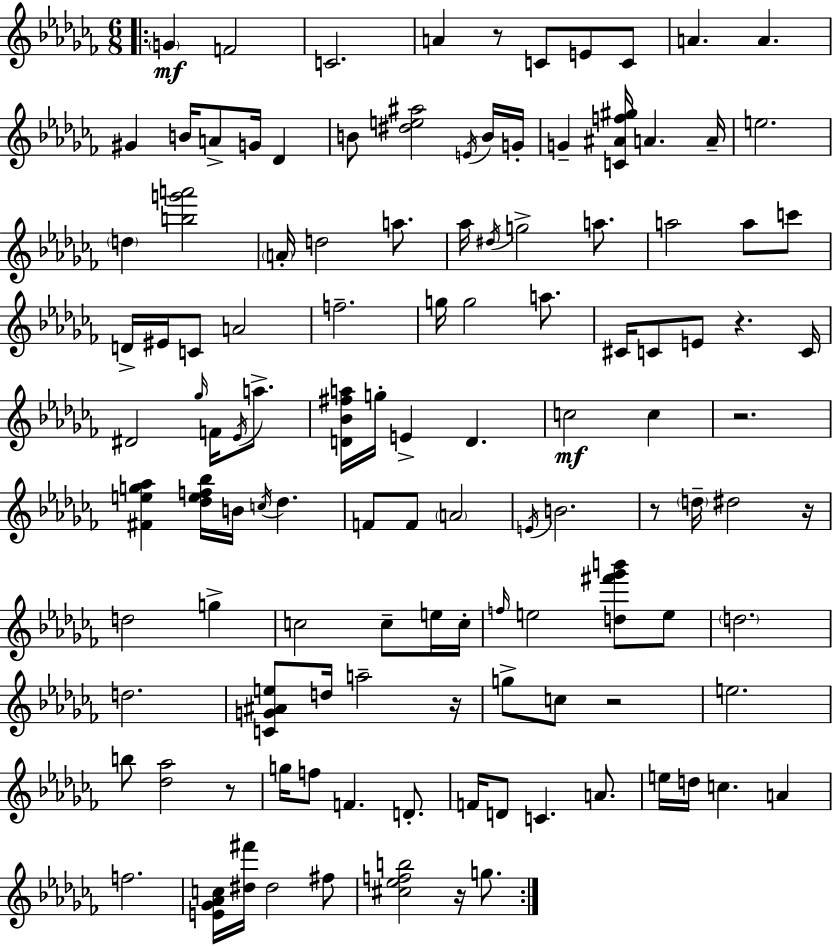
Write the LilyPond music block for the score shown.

{
  \clef treble
  \numericTimeSignature
  \time 6/8
  \key aes \minor
  \repeat volta 2 { \bar ".|:" \parenthesize g'4\mf f'2 | c'2. | a'4 r8 c'8 e'8 c'8 | a'4. a'4. | \break gis'4 b'16 a'8-> g'16 des'4 | b'8 <dis'' e'' ais''>2 \acciaccatura { e'16 } b'16 g'16-. | g'4-- <c' ais' f'' gis''>16 a'4. a'16-- | e''2. | \break \parenthesize d''4 <b'' g''' a'''>2 | \parenthesize a'16-. d''2 a''8. | aes''16 \acciaccatura { dis''16 } g''2-> a''8. | a''2 a''8 c'''8 | \break d'16-> eis'16 c'8 a'2 | f''2.-- | g''16 g''2 a''8. | cis'16 c'8 e'8 r4. c'16 | \break dis'2 \grace { ges''16 } f'16 \acciaccatura { ees'16 } a''8.-> | <d' bes' fis'' a''>16 g''16-. e'4-> d'4. | c''2\mf c''4 | r2. | \break <fis' e'' g'' aes''>4 <des'' e'' f'' bes''>16 b'16 \acciaccatura { c''16 } des''4. | f'8 f'8 \parenthesize a'2 | \acciaccatura { e'16 } b'2. | r8 \parenthesize d''16-- dis''2 r16 | \break d''2 g''4-> | c''2 c''8-- e''16 c''16-. | \grace { f''16 } e''2 <d'' fis''' ges''' b'''>8 e''8 | \parenthesize d''2. | \break d''2. | <c' g' ais' e''>8 d''16 a''2-- r16 | g''8-> c''8 r2 | e''2. | \break b''8 <des'' aes''>2 r8 | g''16 f''8 f'4. d'8.-. | f'16 d'8 c'4. a'8. | e''16 d''16 c''4. a'4 | \break f''2. | <e' ges' aes' c''>16 <dis'' fis'''>16 dis''2 fis''8 | <cis'' ees'' f'' b''>2 r16 g''8. | }
}